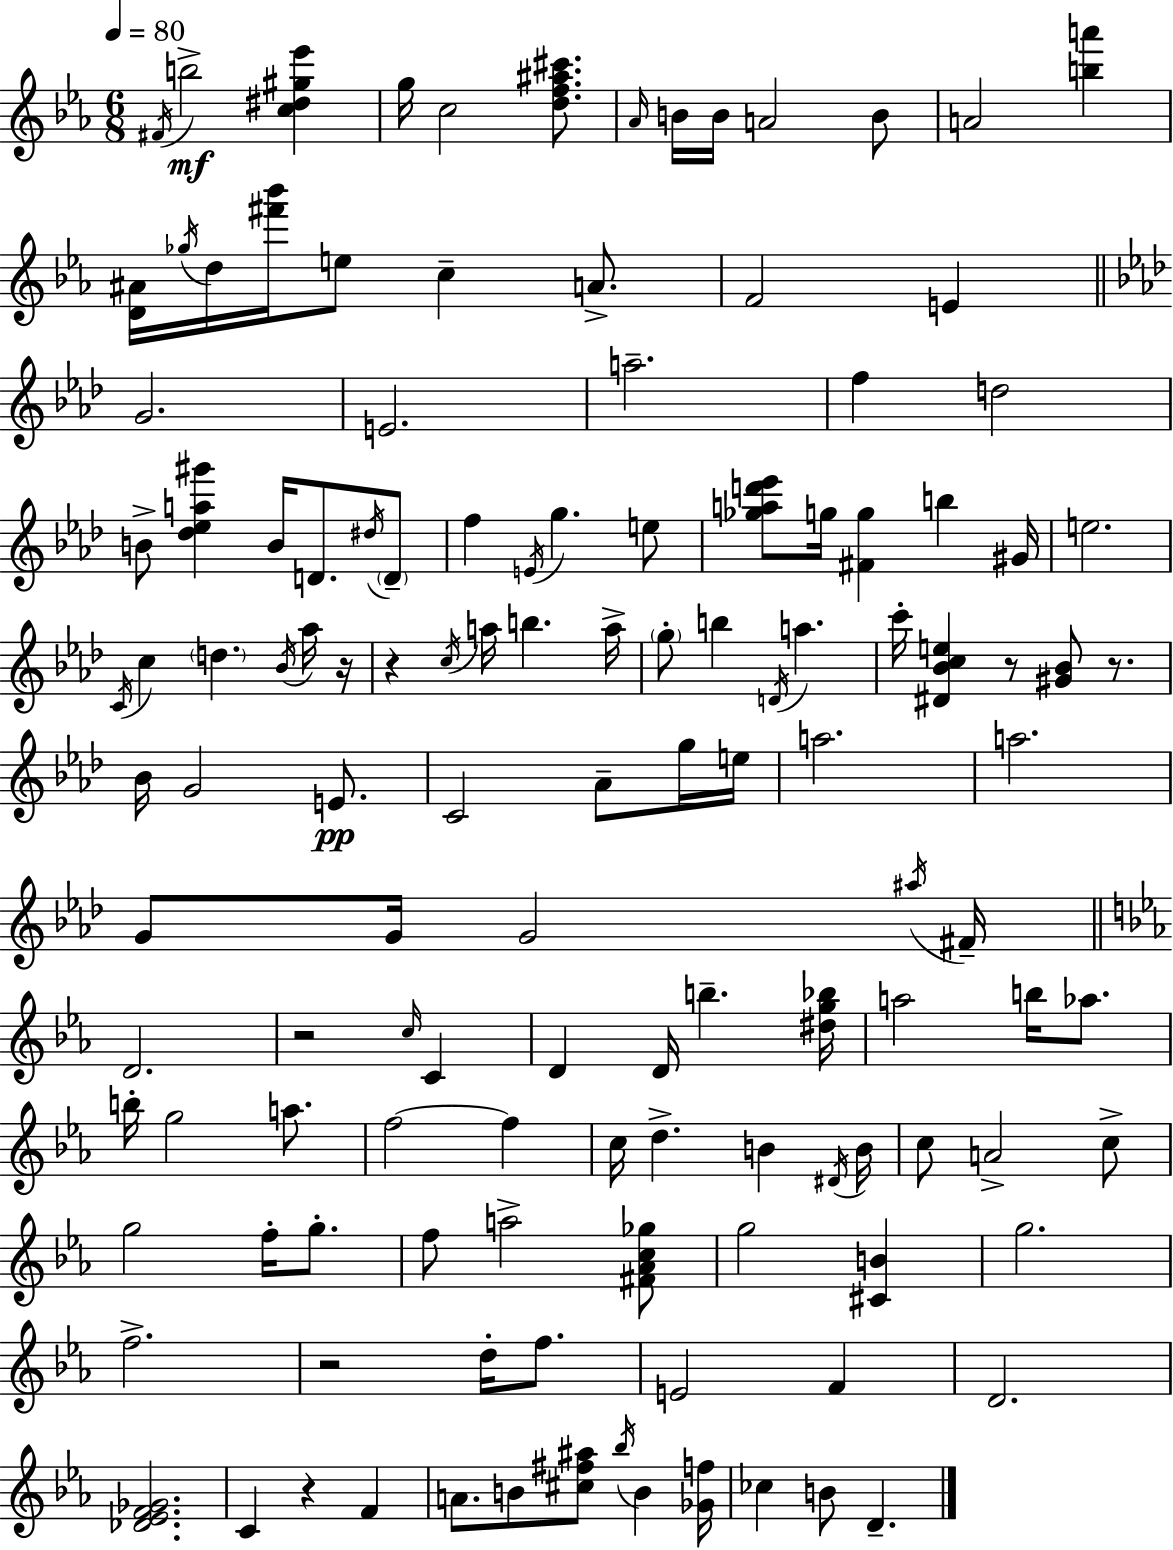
{
  \clef treble
  \numericTimeSignature
  \time 6/8
  \key c \minor
  \tempo 4 = 80
  \acciaccatura { fis'16 }\mf b''2-> <c'' dis'' gis'' ees'''>4 | g''16 c''2 <d'' f'' ais'' cis'''>8. | \grace { aes'16 } b'16 b'16 a'2 b'8 | a'2 <b'' a'''>4 | \break <d' ais'>16 \acciaccatura { ges''16 } d''16 <fis''' bes'''>16 e''8 c''4-- a'8.-> | f'2 e'4 | \bar "||" \break \key f \minor g'2. | e'2. | a''2.-- | f''4 d''2 | \break b'8-> <des'' ees'' a'' gis'''>4 b'16 d'8. \acciaccatura { dis''16 } \parenthesize d'8-- | f''4 \acciaccatura { e'16 } g''4. e''8 | <ges'' a'' d''' ees'''>8 g''16 <fis' g''>4 b''4 gis'16 | e''2. | \break \acciaccatura { c'16 } c''4 \parenthesize d''4. \acciaccatura { bes'16 } aes''16 r16 | r4 \acciaccatura { c''16 } a''16 b''4. a''16-> | \parenthesize g''8-. b''4 \acciaccatura { d'16 } a''4. | c'''16-. <dis' bes' c'' e''>4 r8 <gis' bes'>8 r8. | \break bes'16 g'2 e'8.\pp | c'2 aes'8-- g''16 e''16 | a''2. | a''2. | \break g'8 g'16 g'2 \acciaccatura { ais''16 } fis'16-- | \bar "||" \break \key ees \major d'2. | r2 \grace { c''16 } c'4 | d'4 d'16 b''4.-- <dis'' g'' bes''>16 | a''2 b''16 aes''8. | \break b''16-. g''2 a''8. | f''2~ f''4 | c''16 d''4.-> b'4 \acciaccatura { dis'16 } b'16 | c''8 a'2-> c''8-> | \break g''2 f''16-. g''8.-. | f''8 a''2-> <fis' aes' c'' ges''>8 | g''2 <cis' b'>4 | g''2. | \break f''2.-> | r2 d''16-. f''8. | e'2 f'4 | d'2. | \break <des' ees' f' ges'>2. | c'4 r4 f'4 | a'8. b'8 <cis'' fis'' ais''>8 \acciaccatura { bes''16 } b'4 <ges' f''>16 | ces''4 b'8 d'4.-- | \break \bar "|."
}